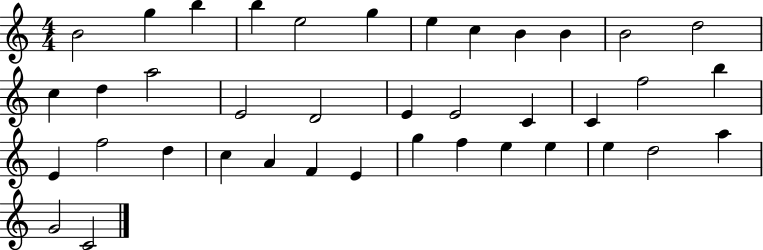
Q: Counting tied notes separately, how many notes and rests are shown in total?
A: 39